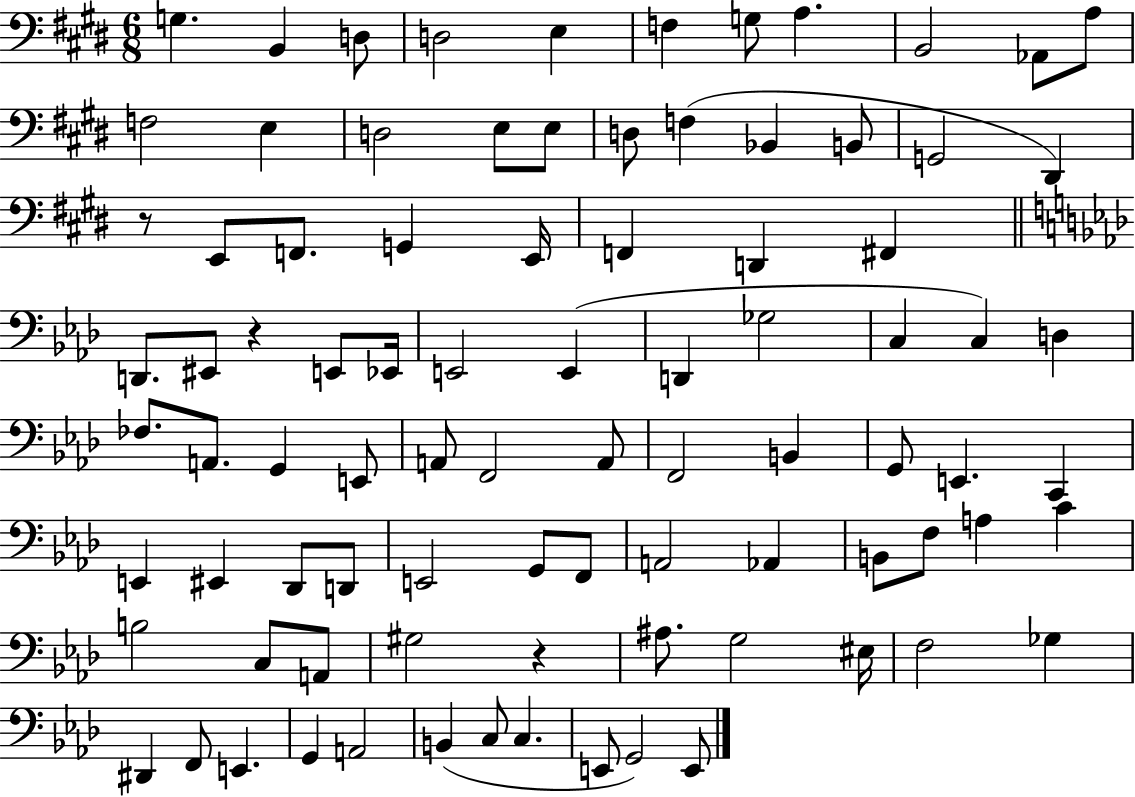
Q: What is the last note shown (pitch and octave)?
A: E2